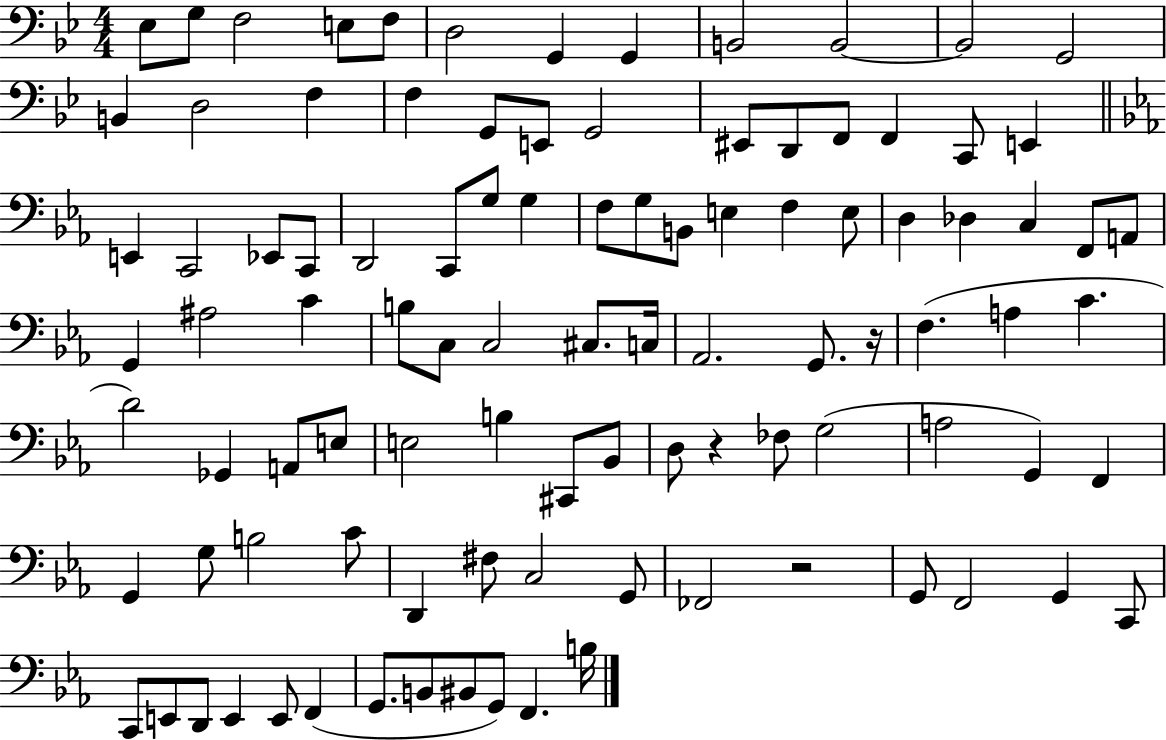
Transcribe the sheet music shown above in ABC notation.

X:1
T:
M:4/4
L:1/8
K:Bb clef=bass
E, G, F,4 =E, F, | D,4 G,,2 G,,2 | =B,,4 =B,,4- | =B,,4 G,,4 |
=B,,2 D,4 F,2 | F,2 G,, =E,, G,,4 | ^E,, D,, F,, F,,2 C,, =E,,2 ||
K:Eb clef=bass
=E,,2 C,,4 _E,, C,, | D,,4 C,, G, G,2 | F, G, =B,, =E,2 F,2 =E, | D,2 _D,2 C,2 F,, =A,, |
G,,2 ^A,4 C2 | =B, C, C,4 ^C,3/2 =C,/2 | A,,6 G,,3/2 z/2 | (F,3 =A,2 C3 |
D4) _G,,2 =A,, =E, | =E,4 =B,2 ^C,, _B,, | D, z2 _F, (G,4 | =A,4 G,,2) F,,2 |
G,,2 G, =B,4 C | D,,2 ^F, C,4 G,, | _F,,4 z4 | G,, F,,4 G,,2 C,, |
C,, =E,, D,, =E,,2 =E,, (F,,2 | G,,3/2 =B,, ^B,, G,,) F,,3 =B,/2 |]